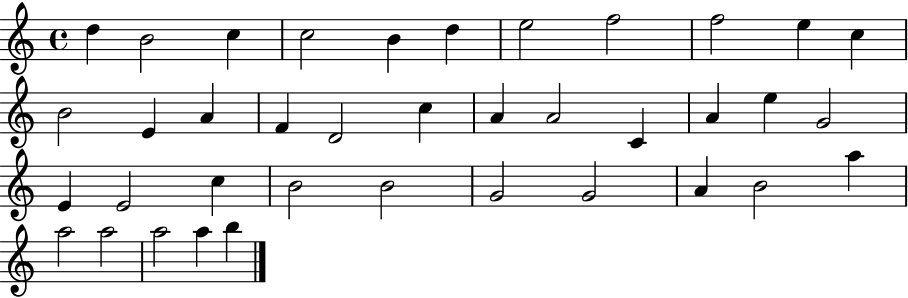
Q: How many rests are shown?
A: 0